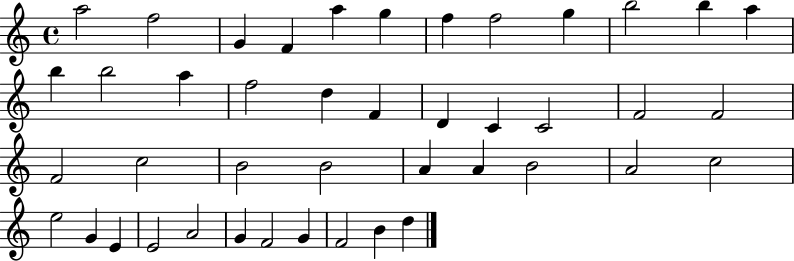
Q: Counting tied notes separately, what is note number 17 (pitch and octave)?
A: D5